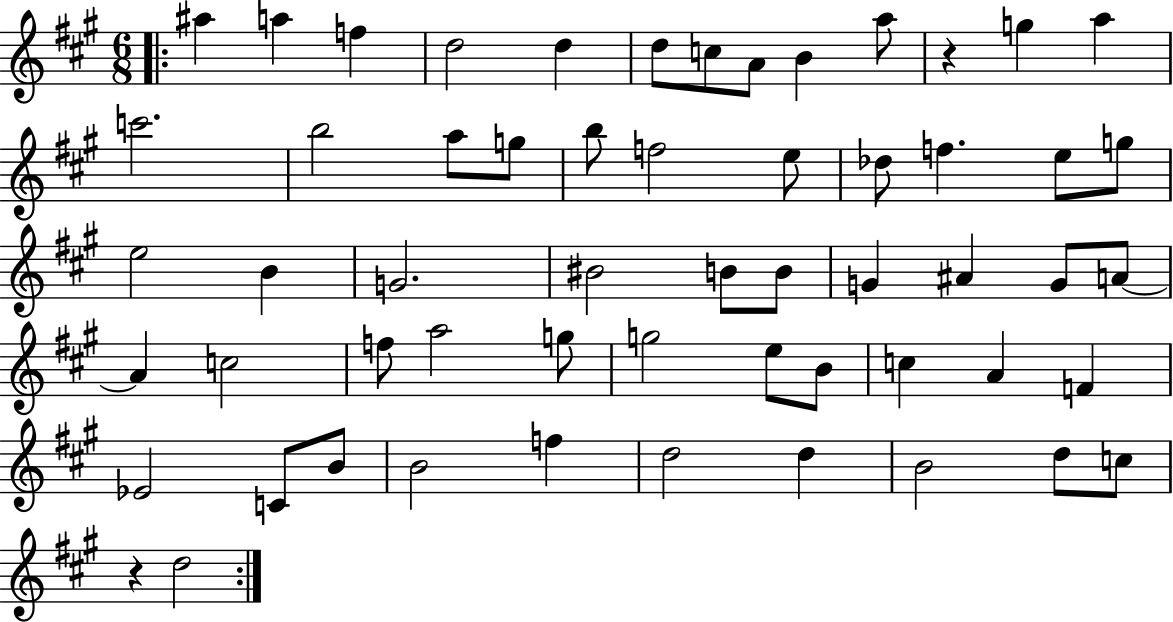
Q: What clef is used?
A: treble